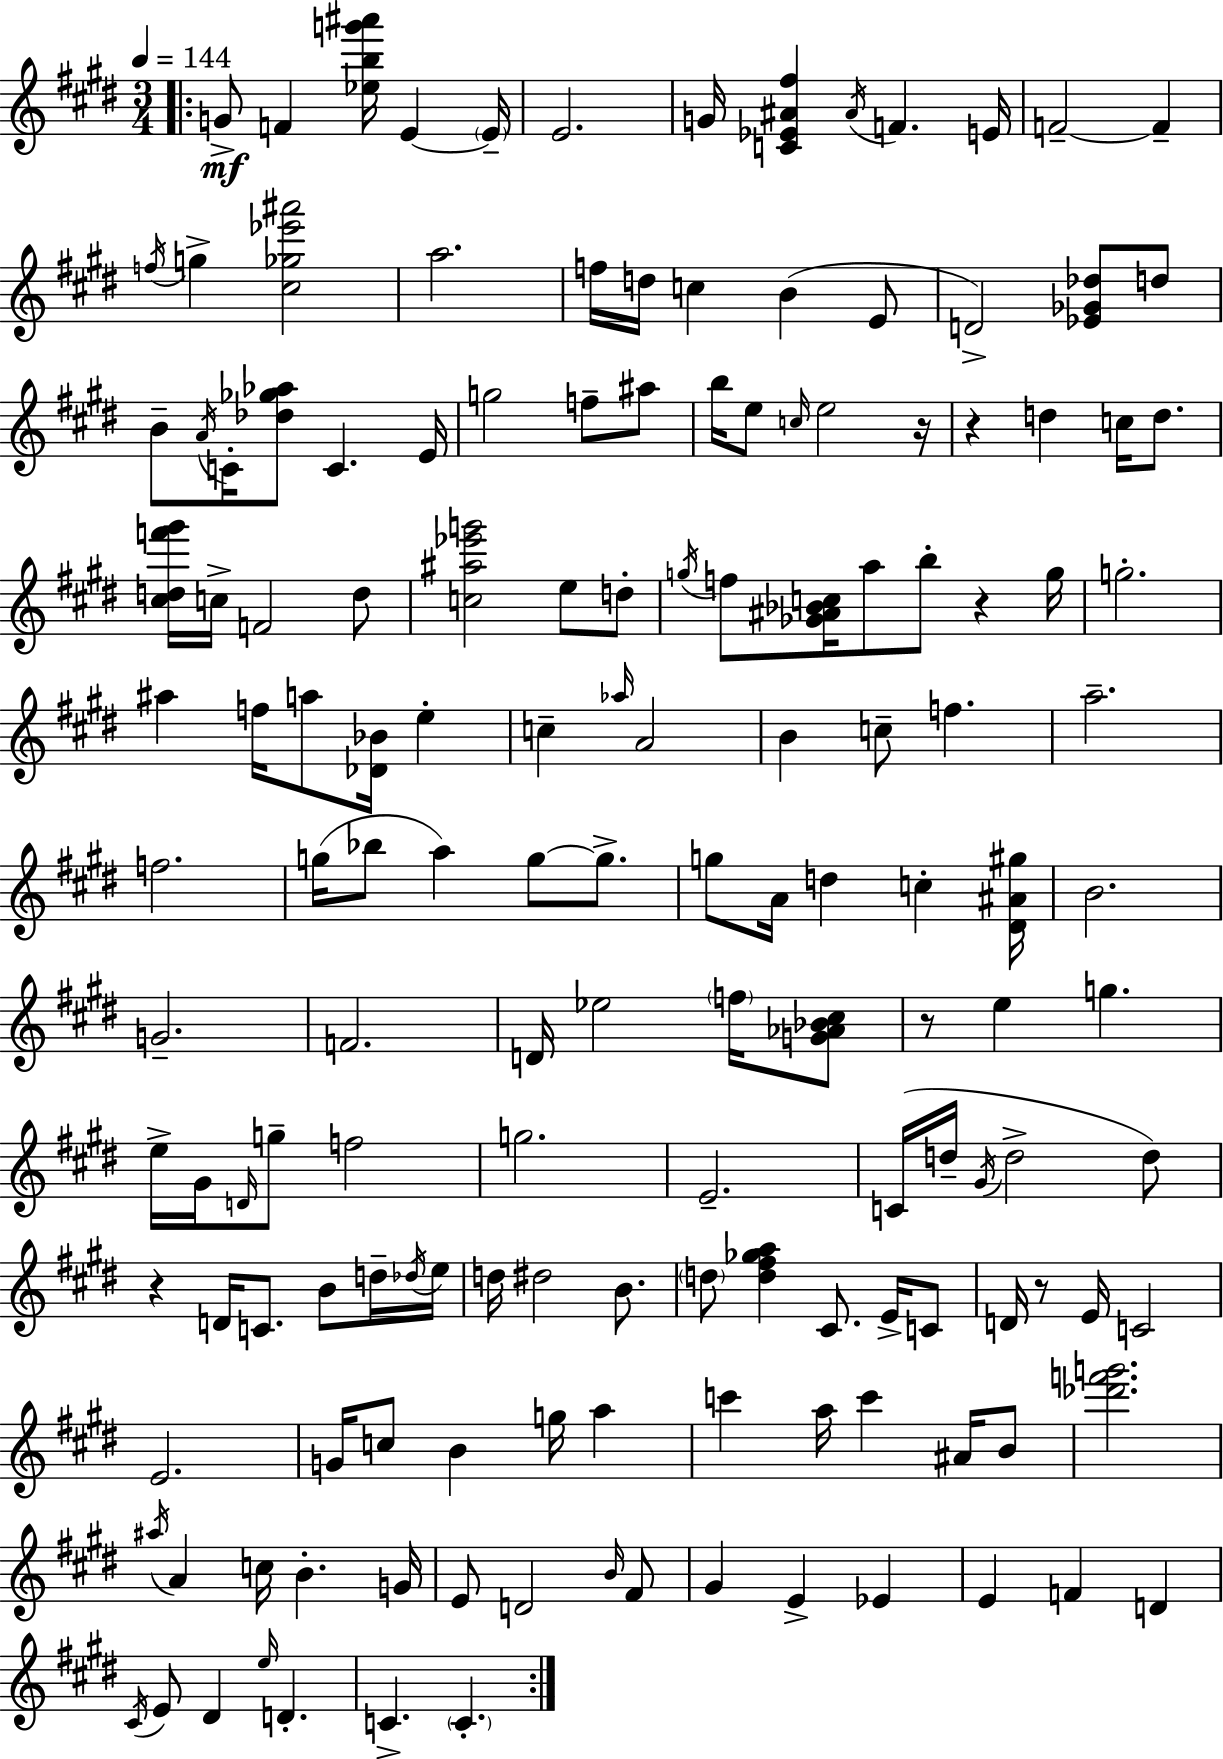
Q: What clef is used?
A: treble